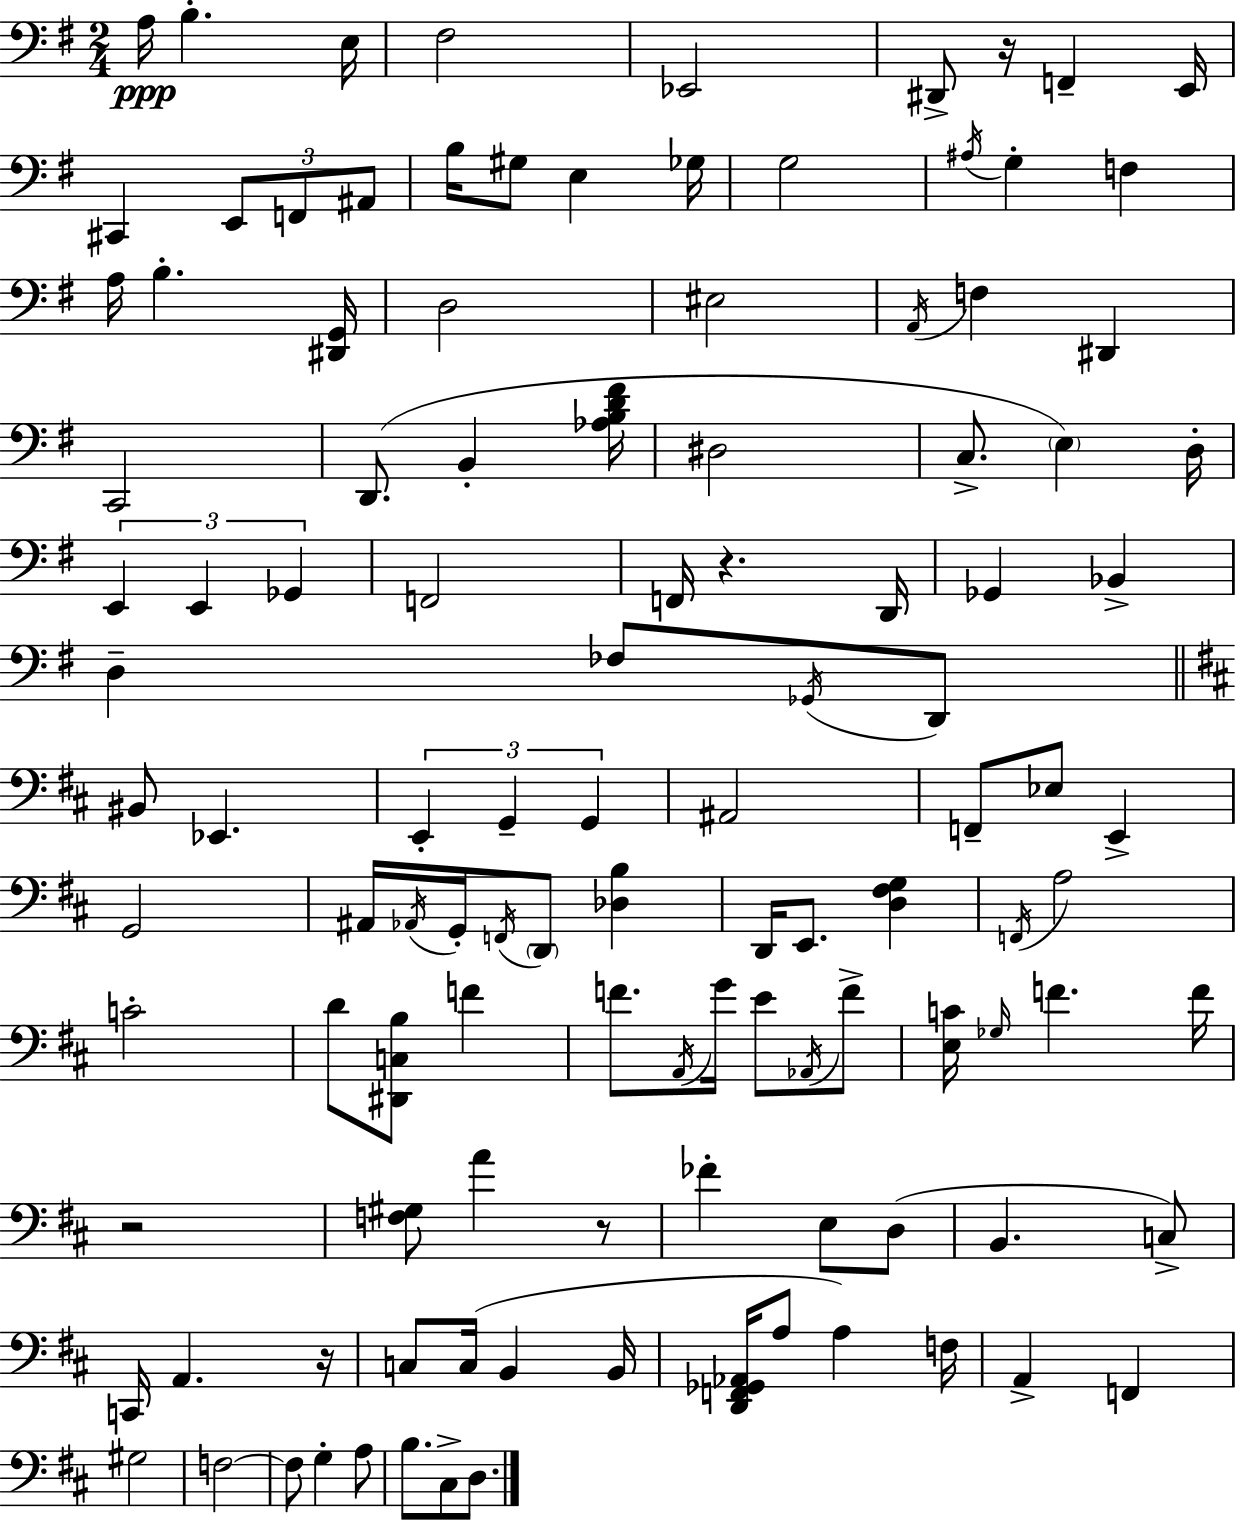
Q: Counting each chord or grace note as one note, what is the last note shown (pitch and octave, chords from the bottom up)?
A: D3